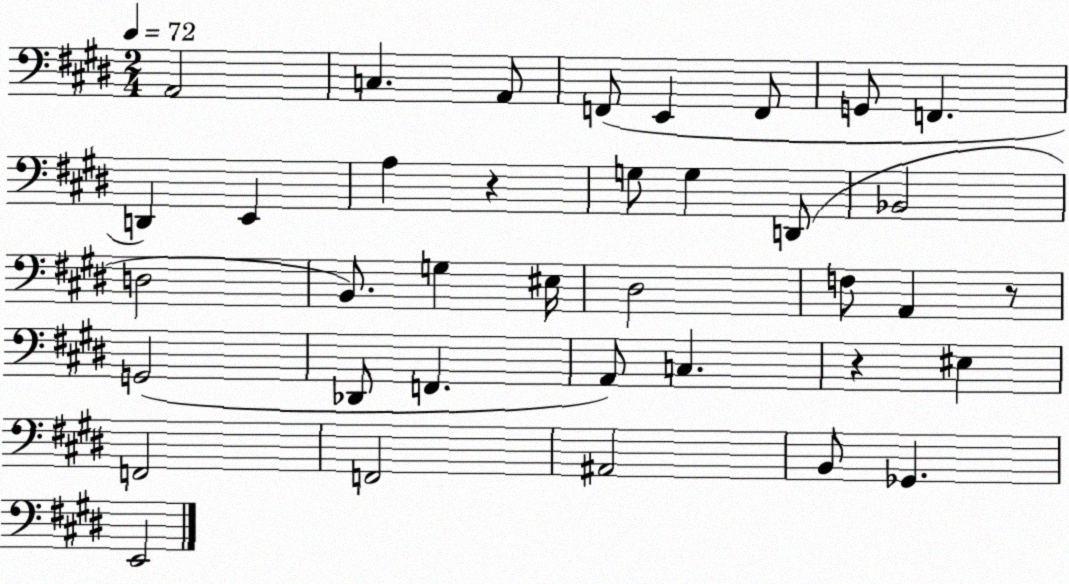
X:1
T:
M:2/4
L:1/8
Q:1/4=72
K:E clef=bass
A,,4 | =C,3 A,, | (=F,, E,,2 =F,, | =G,, =F,,3 |
=D,,2) E,,2 | A,2 z2 | =G, =G,2 (=D,, | _B,,4 |
=D,4 | B,,3/2) =G,2 ^E,/2 | D,4 | =F, A,,2 z |
(=G,,4 | _D,, =F,,3 | A,,) =C,3 | z2 ^E,2 |
=F,,4 | =F,,4 | ^A,,4 | B,, _G,,3 |
E,,4 |]